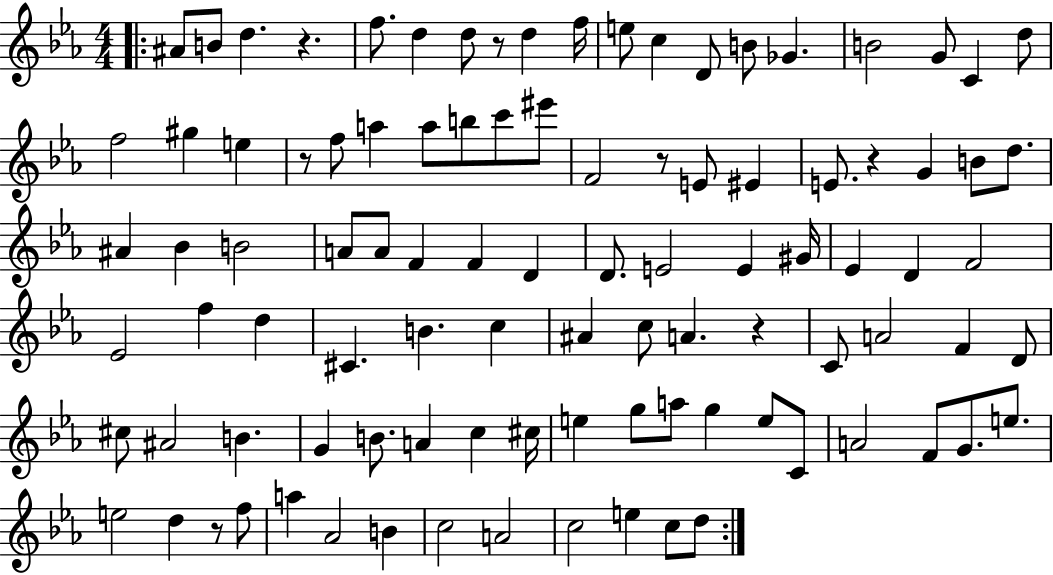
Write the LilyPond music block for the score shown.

{
  \clef treble
  \numericTimeSignature
  \time 4/4
  \key ees \major
  \repeat volta 2 { \bar ".|:" ais'8 b'8 d''4. r4. | f''8. d''4 d''8 r8 d''4 f''16 | e''8 c''4 d'8 b'8 ges'4. | b'2 g'8 c'4 d''8 | \break f''2 gis''4 e''4 | r8 f''8 a''4 a''8 b''8 c'''8 eis'''8 | f'2 r8 e'8 eis'4 | e'8. r4 g'4 b'8 d''8. | \break ais'4 bes'4 b'2 | a'8 a'8 f'4 f'4 d'4 | d'8. e'2 e'4 gis'16 | ees'4 d'4 f'2 | \break ees'2 f''4 d''4 | cis'4. b'4. c''4 | ais'4 c''8 a'4. r4 | c'8 a'2 f'4 d'8 | \break cis''8 ais'2 b'4. | g'4 b'8. a'4 c''4 cis''16 | e''4 g''8 a''8 g''4 e''8 c'8 | a'2 f'8 g'8. e''8. | \break e''2 d''4 r8 f''8 | a''4 aes'2 b'4 | c''2 a'2 | c''2 e''4 c''8 d''8 | \break }
}